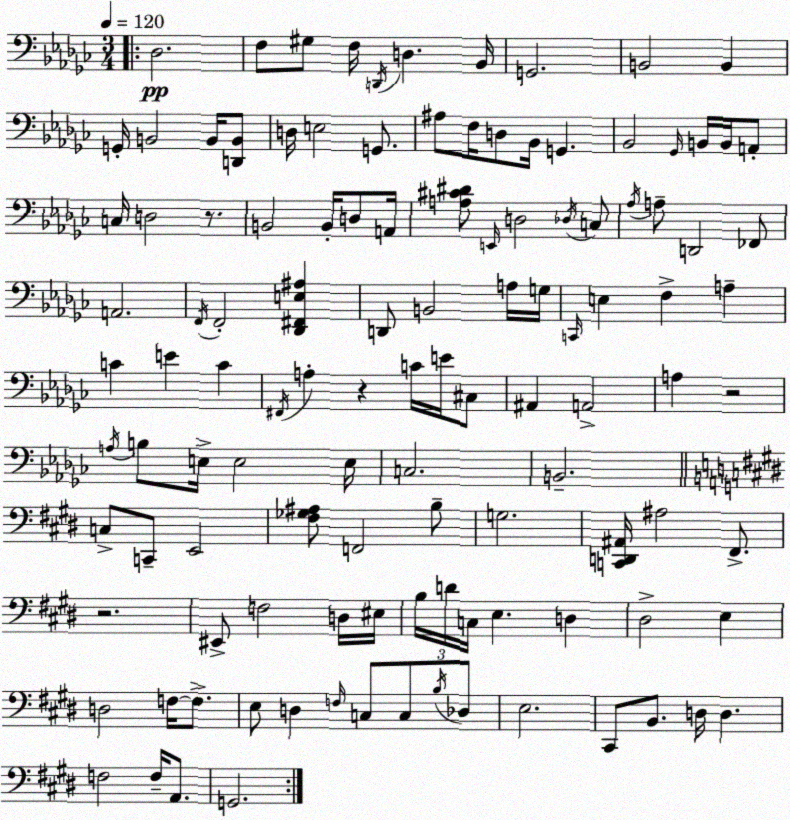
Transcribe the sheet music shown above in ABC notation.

X:1
T:
M:3/4
L:1/8
Q:1/4=120
K:Ebm clef=bass
|: !pp!D,6 | F, ^G, F,/2 {/=D,,/2} =D,3 B,,/2 | =G,,6 | =B,,4 =B,,2 |
.=G,,/2 =B,,4 =B,,/2 [=D,,=B,,] | =D,/2 =E,4 =G,,3/2 | ^A, F,/2 =D, B,,/2 =G,,3 | B,,4 {G,,/2} =B,,/2 =B,,/2 .=A,, |
=C,/2 =D,4 z3/2 | =B,,4 .=B,,/2 =D, =A,,/2 | [=A,^C^D] {=E,,/2} =D,4 {/_D,/2} =C, | {/A,/2} !tenuto!=A, =D,,4 _F,, |
=A,,6 | {/F,,/2} .F,,4 [D,,^F,,=E,^A,]2 | =D,, =B,,4 =A,/2 =G,/2 | {=C,,/2} =E,2 !accent!F,2 !tenuto!=A,2 |
=C2 =E2 =C2 | {/^F,,/2} .=A,2 z2 =C/2 =E/2 ^C, | ^A,,2 !accent!=A,,4 | =A,2 z4 |
{/=A,/2} =B, !accent!=E,/2 =E,4 =E,/2 | =C,6 | !tenuto!=B,,6 ||
K:E clef=bass
!accent!=C, !tenuto!=C,, E,,4 | [F,_G,^A,] =F,,4 !tenuto!B, | =G,6 | [=C,,=D,,^A,,]/2 ^A,4 !accent!F,,3/2 |
z6 | !accent!^E,, =F,4 =D,/2 ^E,/2 | (3B,/2 =D/2 =C,/2 E,3 =D,2 | !accent!D,4 E,2 |
=D,4 =F,/2- !accent!=F,3/2 | E, =D,2 {=F,/2} =C, =C, {/B,/2} _D, | E,6 | C,, B,,3/2 =D,/2 =D,3 |
=F,4 !tenuto!=F,/2 A,,3/2 | =G,,6 :|